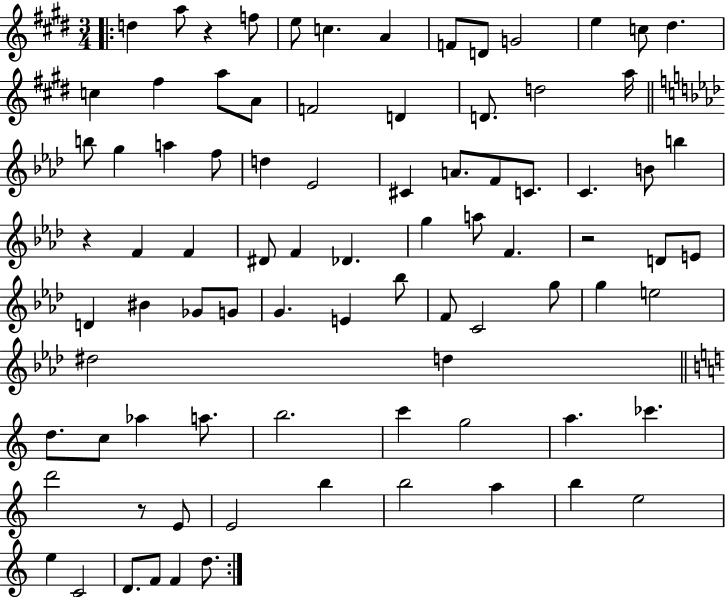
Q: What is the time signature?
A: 3/4